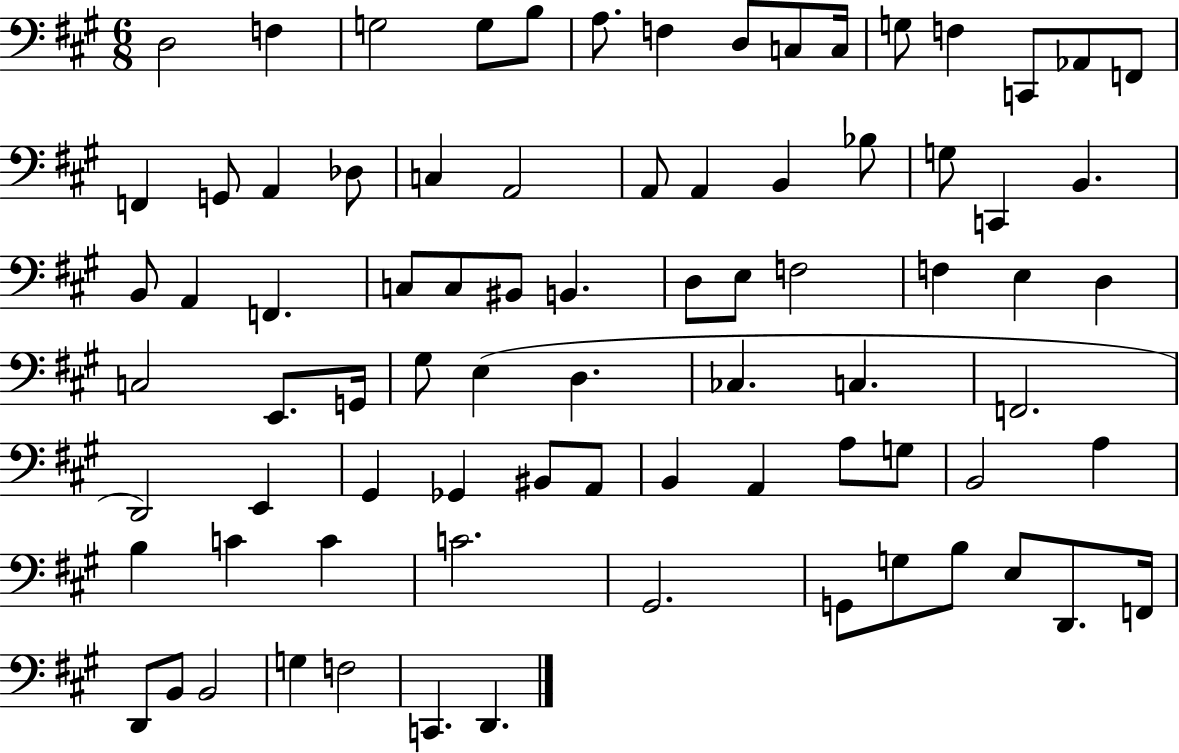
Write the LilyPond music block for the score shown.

{
  \clef bass
  \numericTimeSignature
  \time 6/8
  \key a \major
  d2 f4 | g2 g8 b8 | a8. f4 d8 c8 c16 | g8 f4 c,8 aes,8 f,8 | \break f,4 g,8 a,4 des8 | c4 a,2 | a,8 a,4 b,4 bes8 | g8 c,4 b,4. | \break b,8 a,4 f,4. | c8 c8 bis,8 b,4. | d8 e8 f2 | f4 e4 d4 | \break c2 e,8. g,16 | gis8 e4( d4. | ces4. c4. | f,2. | \break d,2) e,4 | gis,4 ges,4 bis,8 a,8 | b,4 a,4 a8 g8 | b,2 a4 | \break b4 c'4 c'4 | c'2. | gis,2. | g,8 g8 b8 e8 d,8. f,16 | \break d,8 b,8 b,2 | g4 f2 | c,4. d,4. | \bar "|."
}